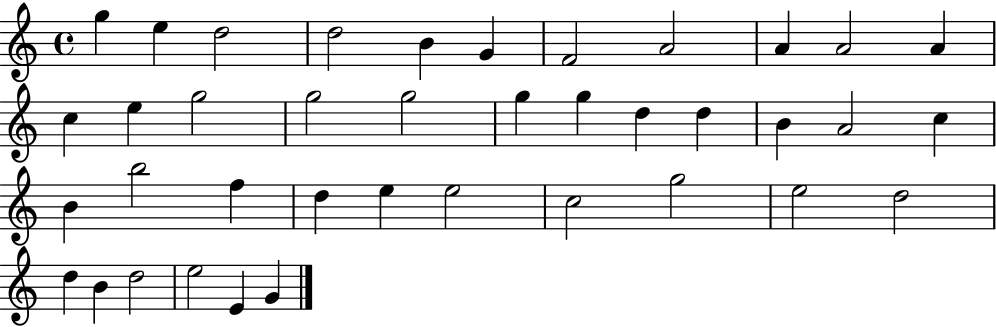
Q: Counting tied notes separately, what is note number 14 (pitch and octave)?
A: G5